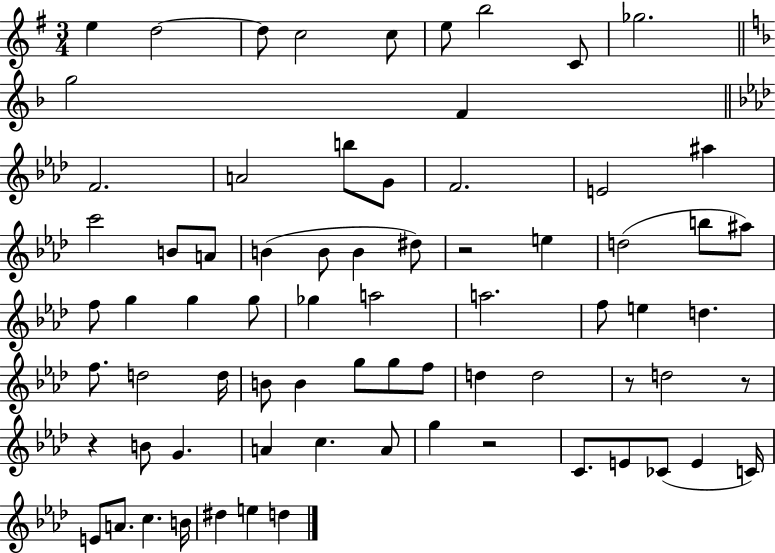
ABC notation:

X:1
T:
M:3/4
L:1/8
K:G
e2 d4- | d c4 c | e b4 C | _g6 ||
K:F
g4 F2 ||
K:Ab
F6 | =A4 =b G | F6 | =E4 ^a2 |
c'4 =B =A | (=B2 =B =B2 ^d) | z4 =e2 | (=d4 =b ^a) |
f g2 g2 g | _g2 =a4 | =a6 | f =e2 =d3 |
f3/2 =d4 =d/2 | =B =B2 g g f | =d2 =d4 | z =d4 z |
z2 =B G3 | =A2 c3 =A | g2 z4 | C3/2 =E (_C =E2 =C/2) |
=E =A3/2 c3 =B/2 | ^d2 =e2 =d2 |]